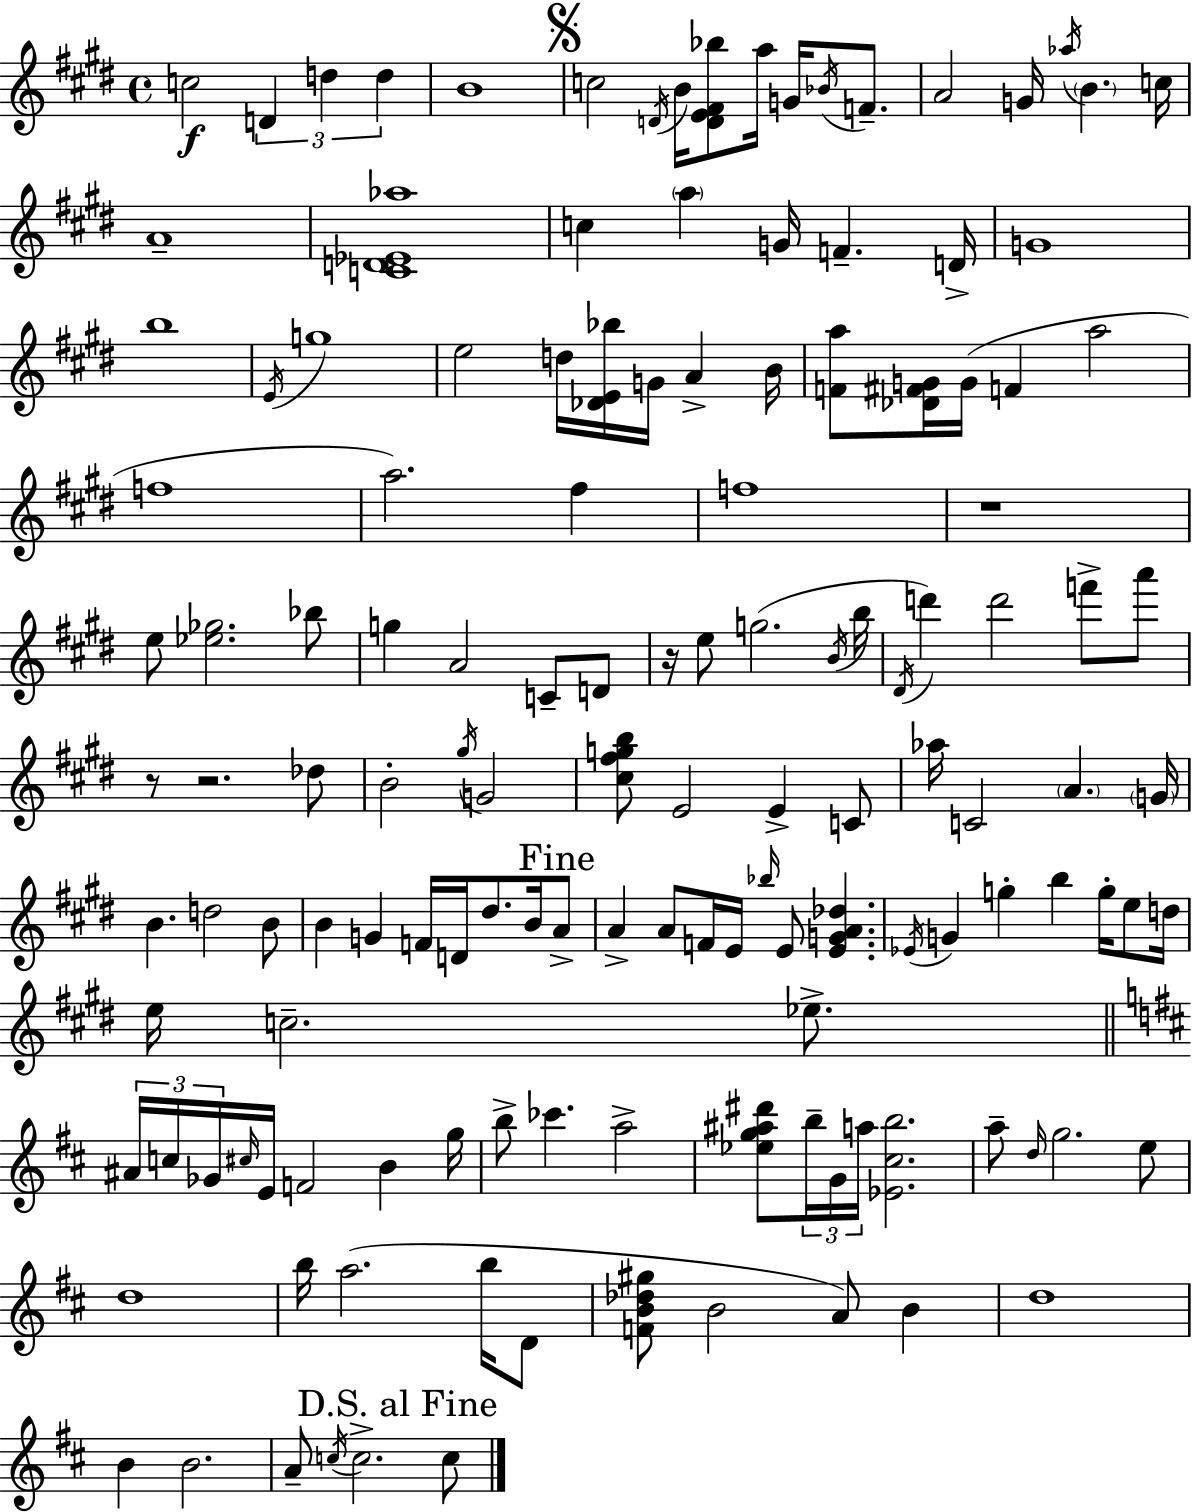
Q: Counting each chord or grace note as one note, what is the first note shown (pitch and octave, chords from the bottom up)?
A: C5